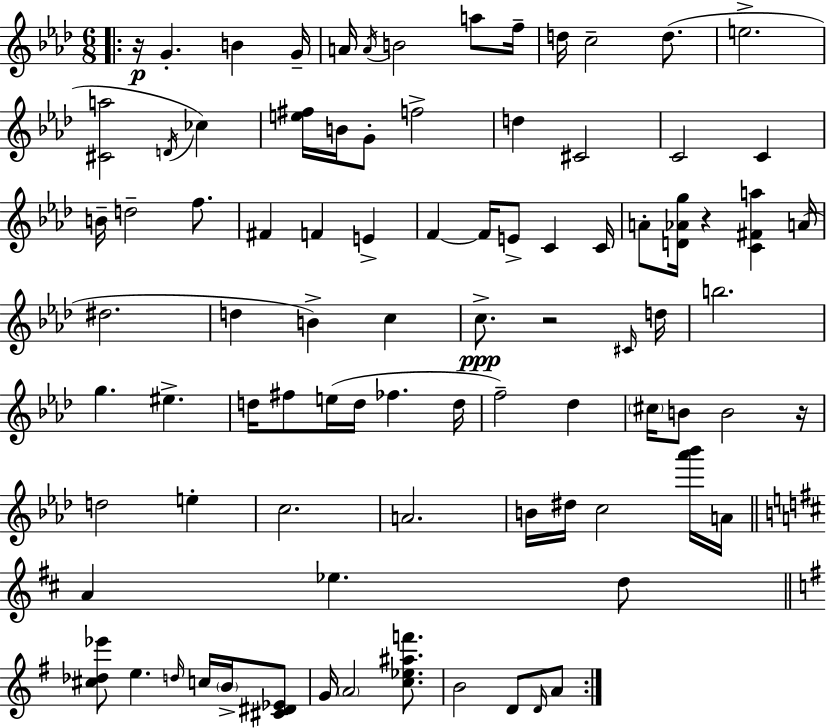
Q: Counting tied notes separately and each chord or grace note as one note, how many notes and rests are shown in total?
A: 88